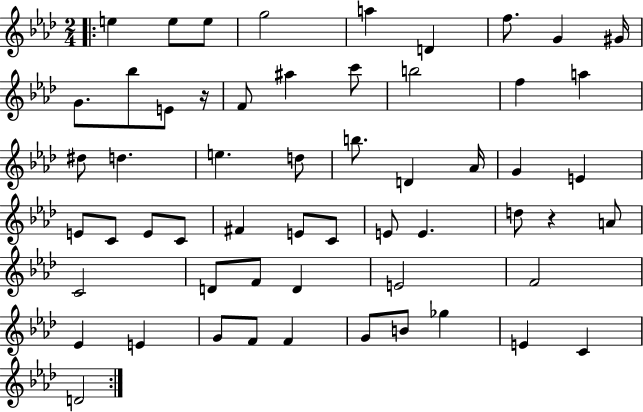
{
  \clef treble
  \numericTimeSignature
  \time 2/4
  \key aes \major
  \repeat volta 2 { \bar ".|:" e''4 e''8 e''8 | g''2 | a''4 d'4 | f''8. g'4 gis'16 | \break g'8. bes''8 e'8 r16 | f'8 ais''4 c'''8 | b''2 | f''4 a''4 | \break dis''8 d''4. | e''4. d''8 | b''8. d'4 aes'16 | g'4 e'4 | \break e'8 c'8 e'8 c'8 | fis'4 e'8 c'8 | e'8 e'4. | d''8 r4 a'8 | \break c'2 | d'8 f'8 d'4 | e'2 | f'2 | \break ees'4 e'4 | g'8 f'8 f'4 | g'8 b'8 ges''4 | e'4 c'4 | \break d'2 | }
}